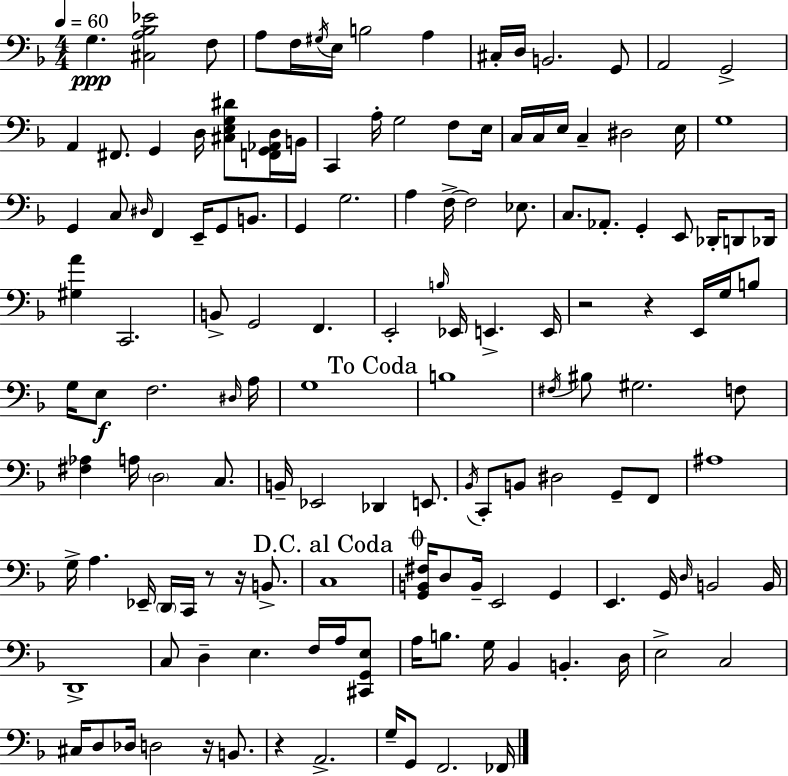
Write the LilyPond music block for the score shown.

{
  \clef bass
  \numericTimeSignature
  \time 4/4
  \key f \major
  \tempo 4 = 60
  g4.\ppp <cis a bes ees'>2 f8 | a8 f16 \acciaccatura { gis16 } e16 b2 a4 | cis16-. d16 b,2. g,8 | a,2 g,2-> | \break a,4 fis,8. g,4 d16 <cis e g dis'>8 <f, g, aes, d>16 b,16 | c,4 a16-. g2 f8 e16 | c16 c16 e16 c4-- dis2 e16 | g1 | \break g,4 c8 \grace { dis16 } f,4 e,16-- g,8 b,8. | g,4 g2. | a4 f16->~ f2 ees8. | c8. aes,8.-. g,4-. e,8 des,16-. d,8 des,16 | \break <gis a'>4 c,2. | b,8-> g,2 f,4. | e,2-. \grace { b16 } ees,16 e,4.-> e,16 | r2 r4 e,16 g16 b8 | \break g16 e8\f f2. \grace { dis16 } a16 | g1 | \once \override Score.RehearsalMark.break-visibility = #begin-of-line-invisible \once \override Score.RehearsalMark.self-alignment-X = #RIGHT \mark "To Coda" b1 | \acciaccatura { fis16 } bis8 gis2. f8 | \break <fis aes>4 a16 \parenthesize d2 c8. | b,16-- ees,2 des,4 e,8. | \acciaccatura { bes,16 } c,8-. b,8 dis2 g,8-- f,8 | ais1 | \break g16-> a4. ees,16-- \parenthesize d,16 c,16 r8 r16 b,8.-> | c1 | \once \override Score.RehearsalMark.break-visibility = #begin-of-line-invisible \once \override Score.RehearsalMark.self-alignment-X = #RIGHT \mark "D.C. al Coda" <>^\markup { \musicglyph "scripts.coda" } <g, b, fis>16 d8 b,16-- e,2 g,4 | e,4. g,16 \grace { d16 } b,2 b,16 | \break d,1-> | c8 d4-- e4. f16 a16 <cis, g, e>8 | a16 b8. g16 bes,4 b,4.-. d16 | e2-> c2 | \break cis16 d8 des16 d2 r16 b,8. | r4 a,2.-> | g16-- g,8 f,2. fes,16 | \bar "|."
}